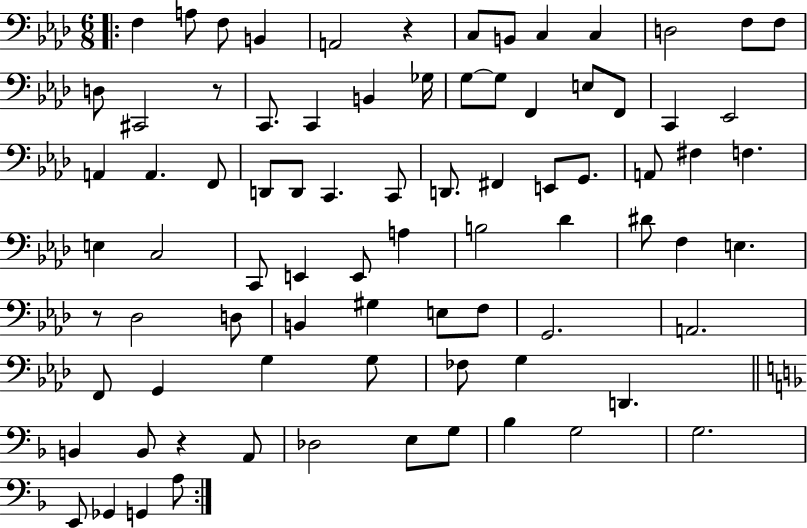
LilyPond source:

{
  \clef bass
  \numericTimeSignature
  \time 6/8
  \key aes \major
  \repeat volta 2 { \bar ".|:" f4 a8 f8 b,4 | a,2 r4 | c8 b,8 c4 c4 | d2 f8 f8 | \break d8 cis,2 r8 | c,8. c,4 b,4 ges16 | g8~ g8 f,4 e8 f,8 | c,4 ees,2 | \break a,4 a,4. f,8 | d,8 d,8 c,4. c,8 | d,8. fis,4 e,8 g,8. | a,8 fis4 f4. | \break e4 c2 | c,8 e,4 e,8 a4 | b2 des'4 | dis'8 f4 e4. | \break r8 des2 d8 | b,4 gis4 e8 f8 | g,2. | a,2. | \break f,8 g,4 g4 g8 | fes8 g4 d,4. | \bar "||" \break \key f \major b,4 b,8 r4 a,8 | des2 e8 g8 | bes4 g2 | g2. | \break e,8 ges,4 g,4 a8 | }
}